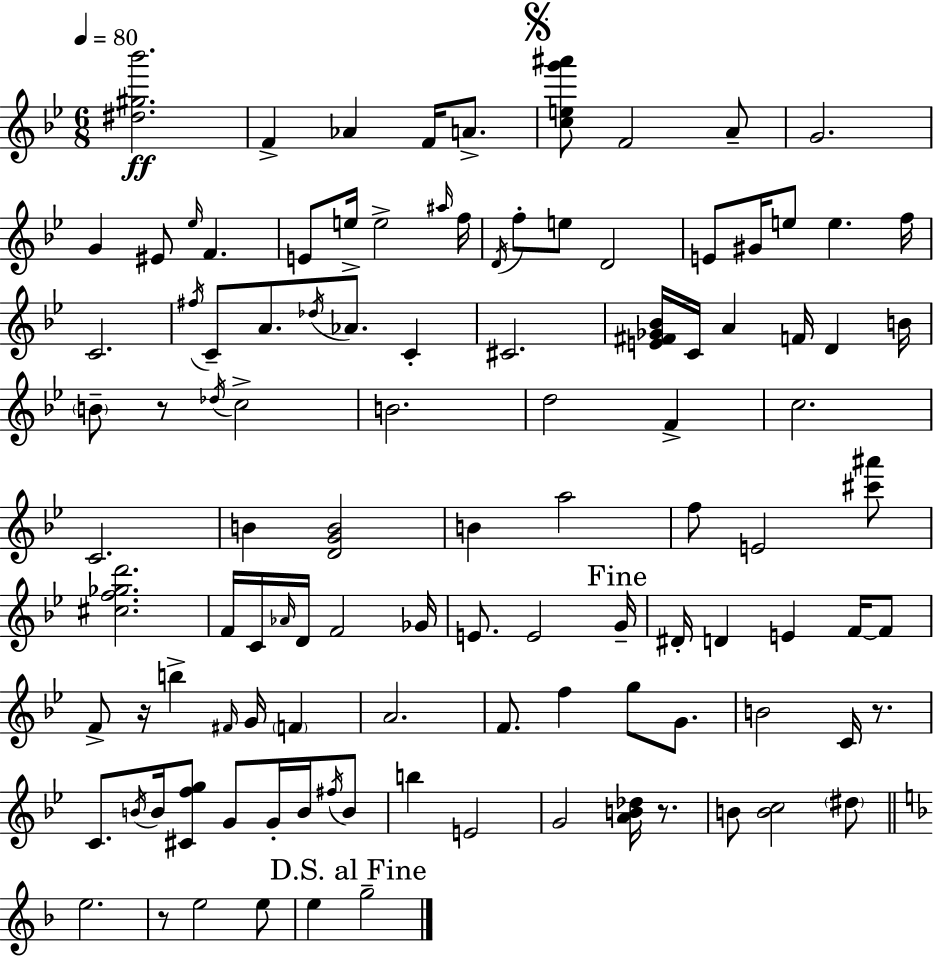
[D#5,G#5,Bb6]/h. F4/q Ab4/q F4/s A4/e. [C5,E5,G6,A#6]/e F4/h A4/e G4/h. G4/q E#4/e {Eb5/s} F4/q. E4/e E5/s E5/h {A#5/s} F5/s {D4/s} F5/e E5/e D4/h E4/e G#4/s E5/e E5/q. F5/s C4/h. {F#5/s} C4/e A4/e. {Db5/s} Ab4/e. C4/q C#4/h. [E4,F#4,Gb4,Bb4]/s C4/s A4/q F4/s D4/q B4/s B4/e R/e {Db5/s} C5/h B4/h. D5/h F4/q C5/h. C4/h. B4/q [D4,G4,B4]/h B4/q A5/h F5/e E4/h [C#6,A#6]/e [C#5,F5,Gb5,D6]/h. F4/s C4/s {Ab4/s} D4/s F4/h Gb4/s E4/e. E4/h G4/s D#4/s D4/q E4/q F4/s F4/e F4/e R/s B5/q {F#4/s} G4/s F4/q A4/h. F4/e. F5/q G5/e G4/e. B4/h C4/s R/e. C4/e. {B4/s} B4/s [C#4,F5,G5]/e G4/e G4/s B4/s {F#5/s} B4/e B5/q E4/h G4/h [A4,B4,Db5]/s R/e. B4/e [B4,C5]/h D#5/e E5/h. R/e E5/h E5/e E5/q G5/h